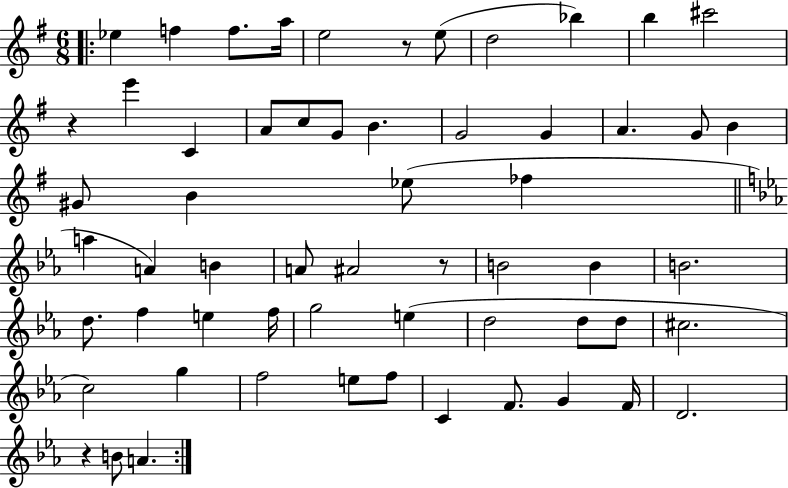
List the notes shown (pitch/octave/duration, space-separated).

Eb5/q F5/q F5/e. A5/s E5/h R/e E5/e D5/h Bb5/q B5/q C#6/h R/q E6/q C4/q A4/e C5/e G4/e B4/q. G4/h G4/q A4/q. G4/e B4/q G#4/e B4/q Eb5/e Fb5/q A5/q A4/q B4/q A4/e A#4/h R/e B4/h B4/q B4/h. D5/e. F5/q E5/q F5/s G5/h E5/q D5/h D5/e D5/e C#5/h. C5/h G5/q F5/h E5/e F5/e C4/q F4/e. G4/q F4/s D4/h. R/q B4/e A4/q.